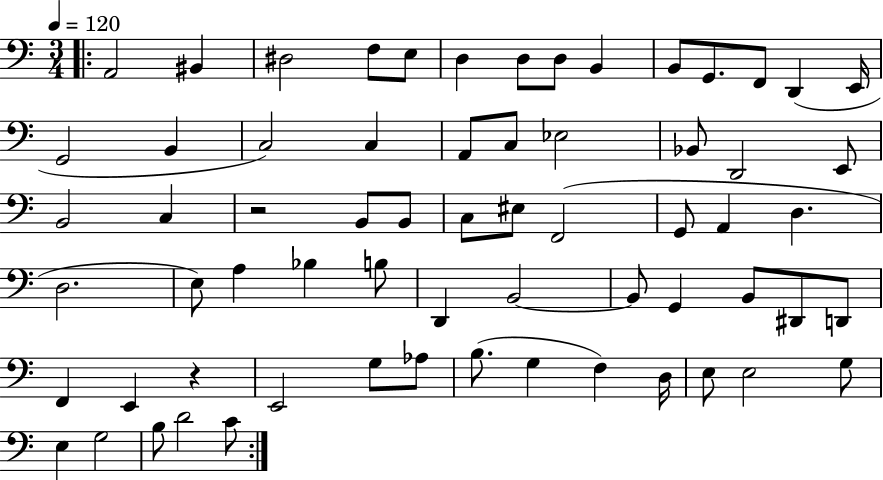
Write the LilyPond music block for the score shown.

{
  \clef bass
  \numericTimeSignature
  \time 3/4
  \key c \major
  \tempo 4 = 120
  \repeat volta 2 { \bar ".|:" a,2 bis,4 | dis2 f8 e8 | d4 d8 d8 b,4 | b,8 g,8. f,8 d,4( e,16 | \break g,2 b,4 | c2) c4 | a,8 c8 ees2 | bes,8 d,2 e,8 | \break b,2 c4 | r2 b,8 b,8 | c8 eis8 f,2( | g,8 a,4 d4. | \break d2. | e8) a4 bes4 b8 | d,4 b,2~ | b,8 g,4 b,8 dis,8 d,8 | \break f,4 e,4 r4 | e,2 g8 aes8 | b8.( g4 f4) d16 | e8 e2 g8 | \break e4 g2 | b8 d'2 c'8 | }
}